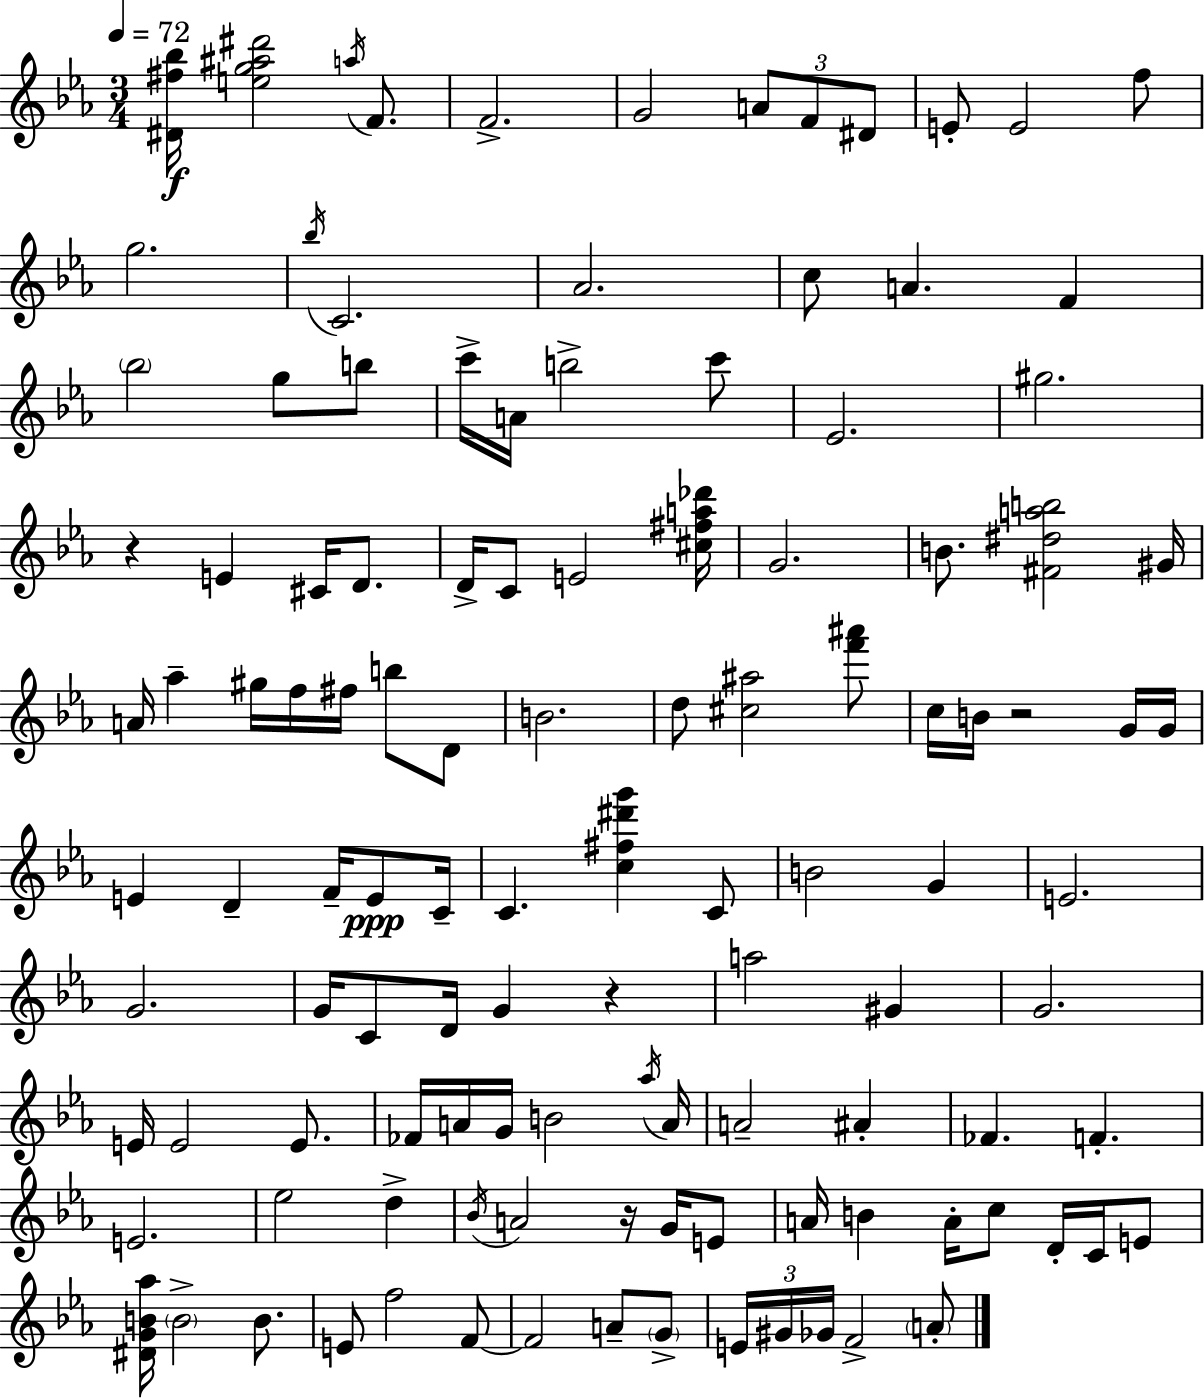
X:1
T:
M:3/4
L:1/8
Q:1/4=72
K:Cm
!f![^D^fb]/2 [=eg^a^d']4 {/=a/2} =F3/2 | !accent!F6 | G4 (3=A F ^D | .=E =E4 f |
g6 | {/b/2} C6 | A6 | c =A3 F2 |
b4 g =b | !accent!c'/2 =A/2 !accent!=b4 c' | E6 | ^g6 |
z2 =E2 ^C/2 D3/2 | !accent!D/2 C =E4 [^c^f=a_d']/2 | G6 | =B3/2 [^F^d=a=b]4 ^G/2 |
=A/2 !tenuto!_a2 ^g/2 f/2 ^f/2 =b D | =B6 | d [^c^a]4 [f'^a'] | c/2 =B/2 z4 G/2 G/2 |
=E2 !tenuto!D2 !tenuto!F/2 !ppp!=E !tenuto!C/2 | C3 [c^f^d'g']2 C | =B4 G2 | =E6 |
G6 | G/2 C D/2 G2 z2 | =a4 ^G2 | G6 |
=E/2 =E4 =E3/2 | _F/2 =A/2 G/2 =B4 {/_a/2} =A/2 | !tenuto!=A4 .^A2 | _F3 .=F3 |
=E6 | e4 !accent!d2 | {/B/2} =A4 z/2 G/2 =E | =A/2 =B2 .=A/2 c .D/2 C/2 =E |
[^DG=Ba]/2 !accent!=B4 =B3/2 | =E f4 F- | F4 !tenuto!=A !accent!G | (3=E/2 ^G/2 _G/2 !accent!F4 .=A |]